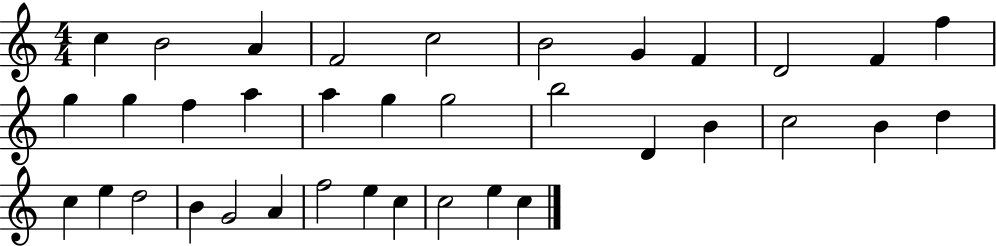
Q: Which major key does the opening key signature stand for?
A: C major